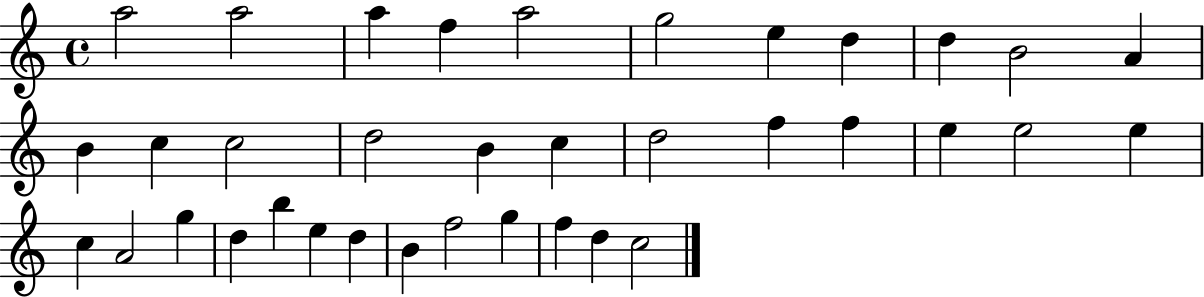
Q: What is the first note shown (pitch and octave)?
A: A5